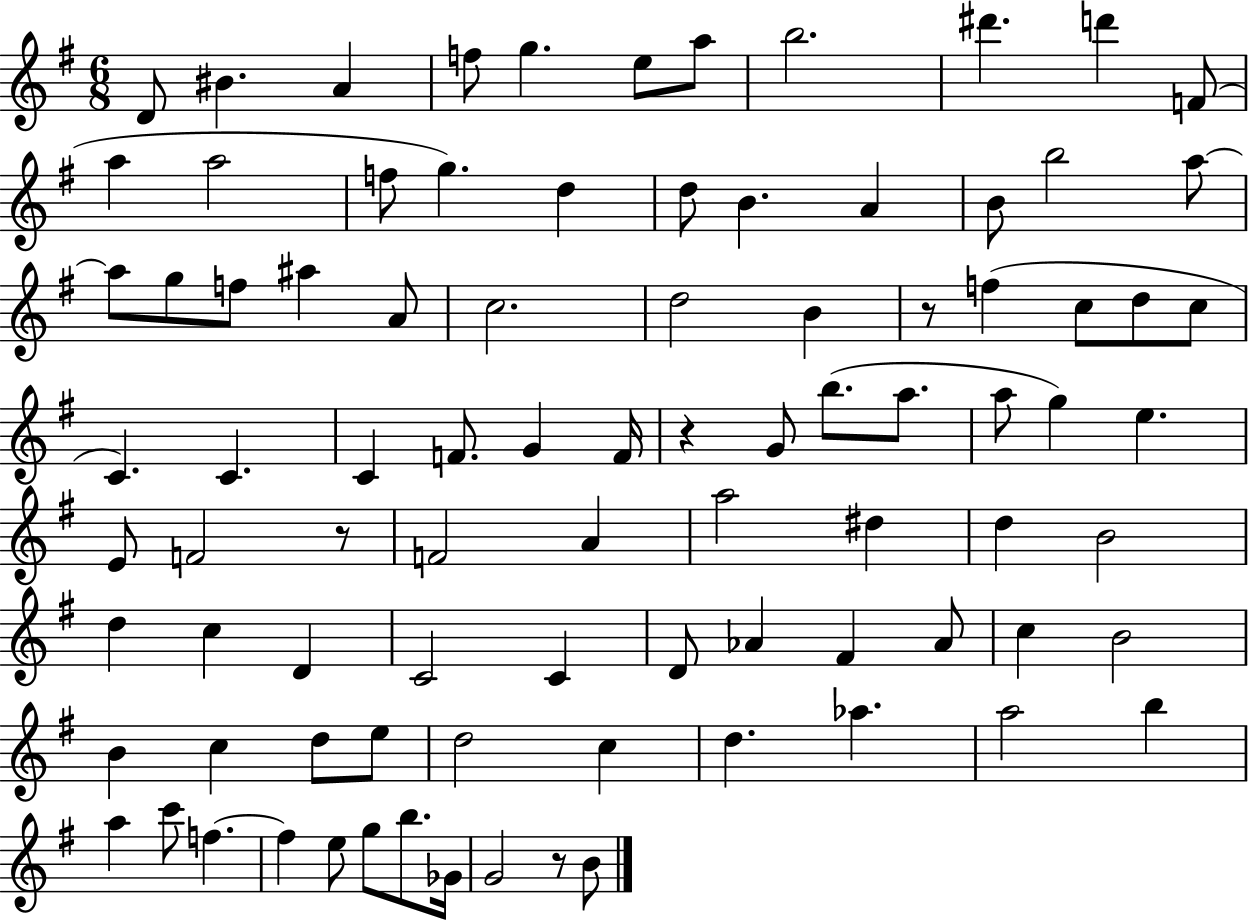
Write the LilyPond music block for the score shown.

{
  \clef treble
  \numericTimeSignature
  \time 6/8
  \key g \major
  d'8 bis'4. a'4 | f''8 g''4. e''8 a''8 | b''2. | dis'''4. d'''4 f'8( | \break a''4 a''2 | f''8 g''4.) d''4 | d''8 b'4. a'4 | b'8 b''2 a''8~ | \break a''8 g''8 f''8 ais''4 a'8 | c''2. | d''2 b'4 | r8 f''4( c''8 d''8 c''8 | \break c'4.) c'4. | c'4 f'8. g'4 f'16 | r4 g'8 b''8.( a''8. | a''8 g''4) e''4. | \break e'8 f'2 r8 | f'2 a'4 | a''2 dis''4 | d''4 b'2 | \break d''4 c''4 d'4 | c'2 c'4 | d'8 aes'4 fis'4 aes'8 | c''4 b'2 | \break b'4 c''4 d''8 e''8 | d''2 c''4 | d''4. aes''4. | a''2 b''4 | \break a''4 c'''8 f''4.~ | f''4 e''8 g''8 b''8. ges'16 | g'2 r8 b'8 | \bar "|."
}